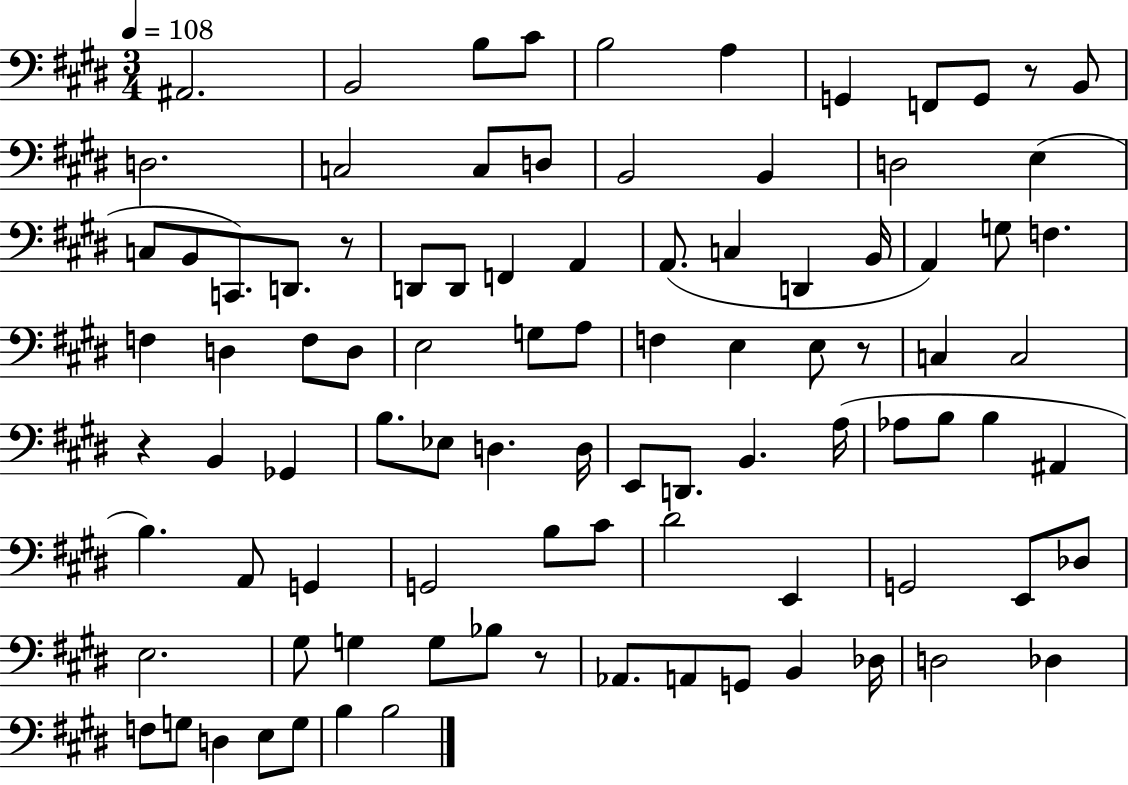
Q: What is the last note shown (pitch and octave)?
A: B3